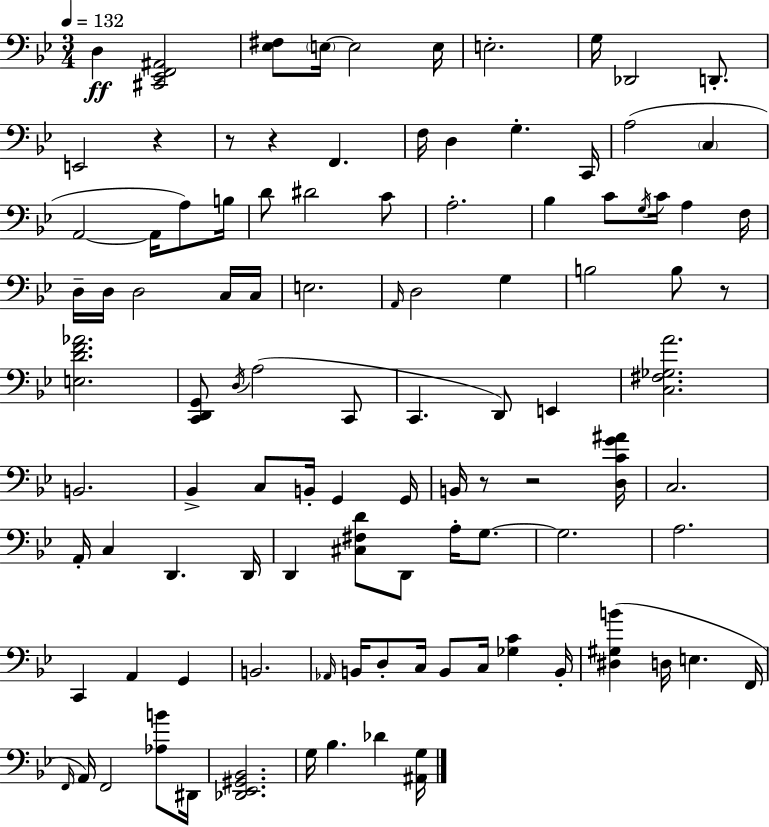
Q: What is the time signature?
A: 3/4